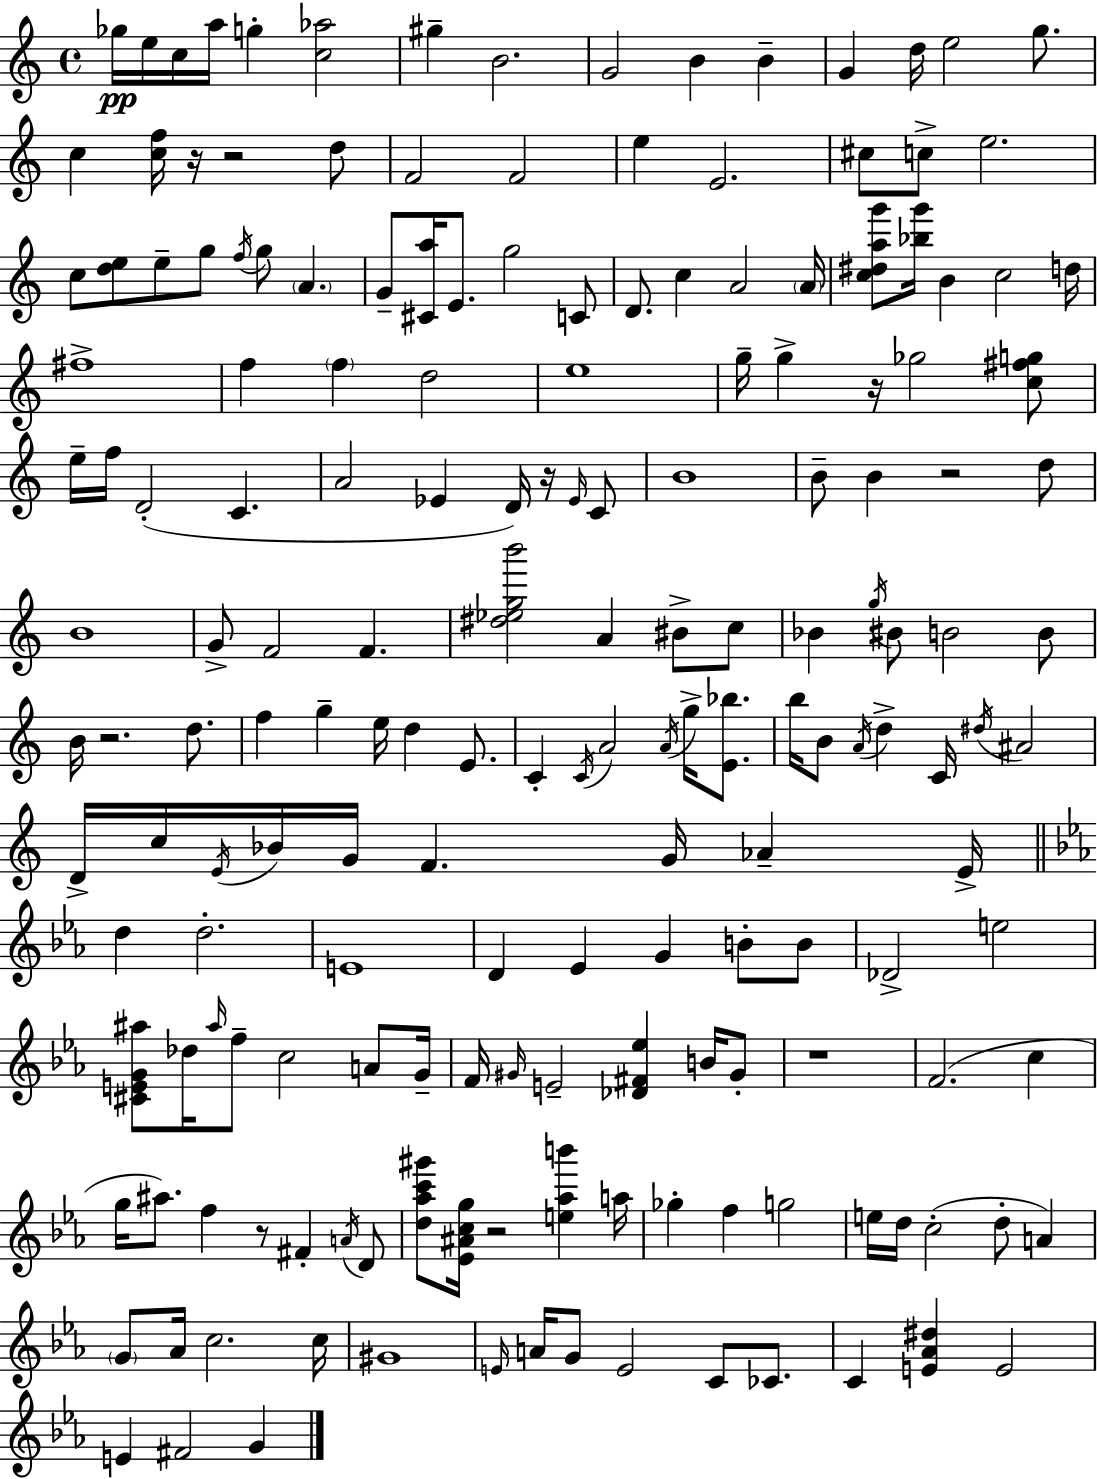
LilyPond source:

{
  \clef treble
  \time 4/4
  \defaultTimeSignature
  \key c \major
  ges''16\pp e''16 c''16 a''16 g''4-. <c'' aes''>2 | gis''4-- b'2. | g'2 b'4 b'4-- | g'4 d''16 e''2 g''8. | \break c''4 <c'' f''>16 r16 r2 d''8 | f'2 f'2 | e''4 e'2. | cis''8 c''8-> e''2. | \break c''8 <d'' e''>8 e''8-- g''8 \acciaccatura { f''16 } g''8 \parenthesize a'4. | g'8-- <cis' a''>16 e'8. g''2 c'8 | d'8. c''4 a'2 \parenthesize a'16 | <c'' dis'' a'' g'''>8 <bes'' g'''>16 b'4 c''2 d''16 | \break fis''1-> | f''4 \parenthesize f''4 d''2 | e''1 | g''16-- g''4-> r16 ges''2 <c'' fis'' g''>8 | \break e''16-- f''16 d'2-.( c'4. | a'2 ees'4 d'16) r16 \grace { ees'16 } c'8 | b'1 | b'8-- b'4 r2 d''8 | \break b'1 | g'8-> f'2 f'4. | <dis'' ees'' g'' b'''>2 a'4 bis'8-> c''8 | bes'4 \acciaccatura { g''16 } bis'8 b'2 b'8 | \break b'16 r2. d''8. | f''4 g''4-- e''16 d''4 e'8. | c'4-. \acciaccatura { c'16 } a'2 \acciaccatura { a'16 } g''16-> <e' bes''>8. | b''16 b'8 \acciaccatura { a'16 } d''4-> c'16 \acciaccatura { dis''16 } ais'2 | \break d'16-> c''16 \acciaccatura { e'16 } bes'16 g'16 f'4. g'16 aes'4-- e'16-> | \bar "||" \break \key c \minor d''4 d''2.-. | e'1 | d'4 ees'4 g'4 b'8-. b'8 | des'2-> e''2 | \break <cis' e' g' ais''>8 des''16 \grace { ais''16 } f''8-- c''2 a'8 g'16-- | f'16 \grace { gis'16 } e'2-- <des' fis' ees''>4 b'16 gis'8-. | r1 | f'2.( c''4 | \break g''16 ais''8.) f''4 r8 fis'4-. \acciaccatura { a'16 } d'8 | <d'' aes'' c''' gis'''>8 <ees' ais' c'' g''>16 r2 <e'' aes'' b'''>4 a''16 | ges''4-. f''4 g''2 | e''16 d''16 c''2-.( d''8-. a'4) | \break \parenthesize g'8 aes'16 c''2. c''16 | gis'1 | \grace { e'16 } a'16 g'8 e'2 c'8 ces'8. | c'4 <e' aes' dis''>4 e'2 | \break e'4 fis'2 g'4 | \bar "|."
}